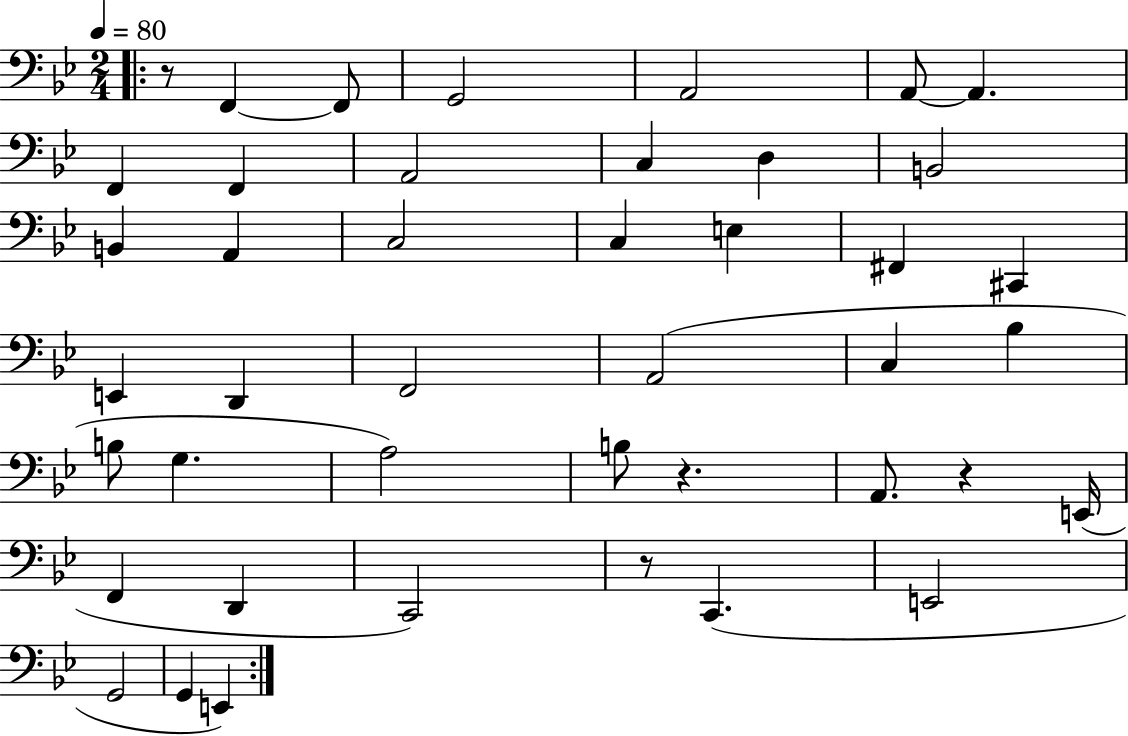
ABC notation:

X:1
T:
M:2/4
L:1/8
Q:1/4=80
K:Bb clef=bass
|: z F,,2- F,, | G,,4 | A,,4 | A,,- A,,3 |
F,,2 F,,2 | A,,4 | C,2 D,2 | =B,,4 |
=B,,2 A,,2 | C,4 | C,2 =E,2 | ^F,,2 ^C,,2 |
=E,,2 D,,2 | F,,4 | (A,,4 | C,2 B,2 |
=B, G,3 | A,4) | =B, z3 | A,,3/2 z2 (=E,,/2 |
F,,2 D,,2 | C,,4) | z (C,,3 | =E,,4 |
G,,4 | G,,2 =E,,2) :|